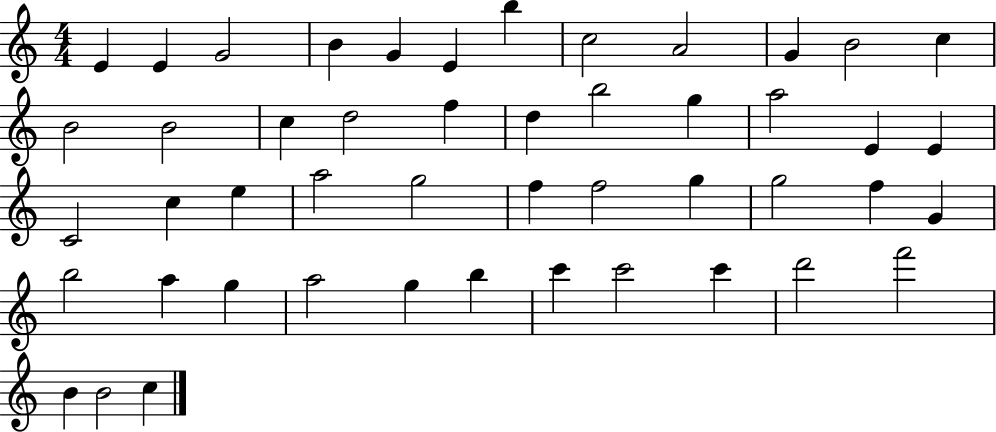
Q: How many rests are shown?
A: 0